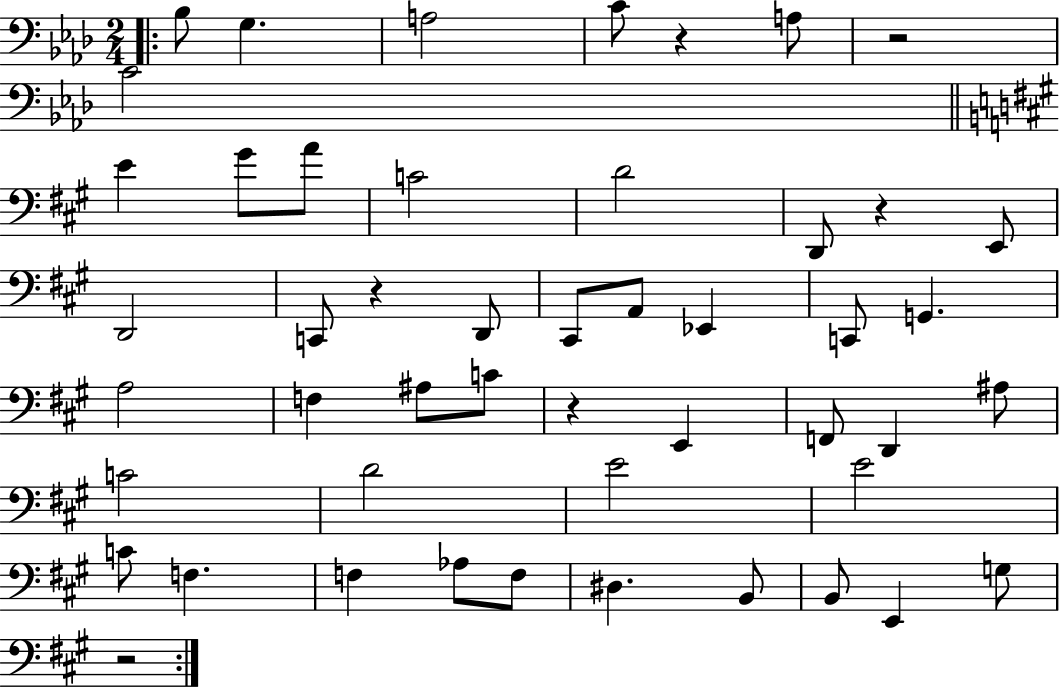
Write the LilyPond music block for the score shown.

{
  \clef bass
  \numericTimeSignature
  \time 2/4
  \key aes \major
  \repeat volta 2 { \bar ".|:" bes8 g4. | a2 | c'8 r4 a8 | r2 | \break c'2 | \bar "||" \break \key a \major e'4 gis'8 a'8 | c'2 | d'2 | d,8 r4 e,8 | \break d,2 | c,8 r4 d,8 | cis,8 a,8 ees,4 | c,8 g,4. | \break a2 | f4 ais8 c'8 | r4 e,4 | f,8 d,4 ais8 | \break c'2 | d'2 | e'2 | e'2 | \break c'8 f4. | f4 aes8 f8 | dis4. b,8 | b,8 e,4 g8 | \break r2 | }
}